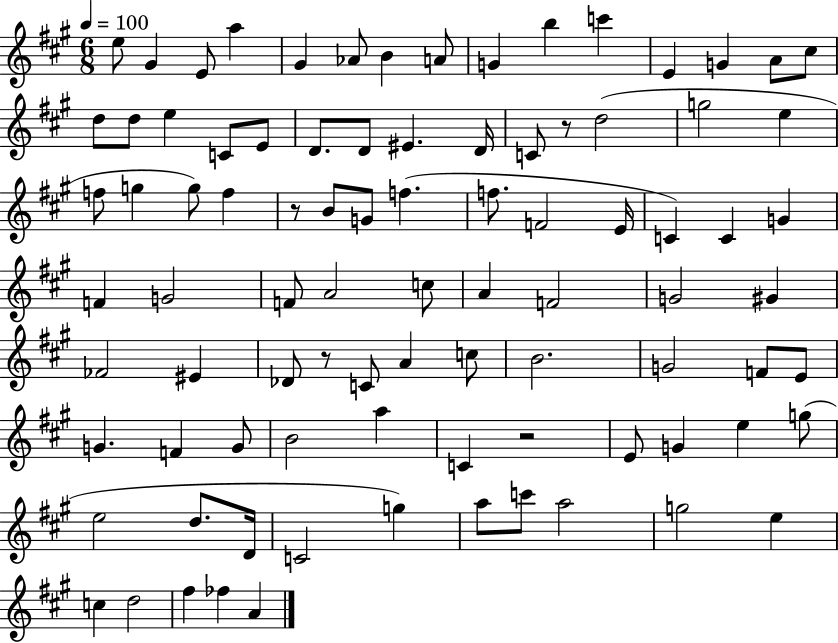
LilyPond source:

{
  \clef treble
  \numericTimeSignature
  \time 6/8
  \key a \major
  \tempo 4 = 100
  e''8 gis'4 e'8 a''4 | gis'4 aes'8 b'4 a'8 | g'4 b''4 c'''4 | e'4 g'4 a'8 cis''8 | \break d''8 d''8 e''4 c'8 e'8 | d'8. d'8 eis'4. d'16 | c'8 r8 d''2( | g''2 e''4 | \break f''8 g''4 g''8) f''4 | r8 b'8 g'8 f''4.( | f''8. f'2 e'16 | c'4) c'4 g'4 | \break f'4 g'2 | f'8 a'2 c''8 | a'4 f'2 | g'2 gis'4 | \break fes'2 eis'4 | des'8 r8 c'8 a'4 c''8 | b'2. | g'2 f'8 e'8 | \break g'4. f'4 g'8 | b'2 a''4 | c'4 r2 | e'8 g'4 e''4 g''8( | \break e''2 d''8. d'16 | c'2 g''4) | a''8 c'''8 a''2 | g''2 e''4 | \break c''4 d''2 | fis''4 fes''4 a'4 | \bar "|."
}